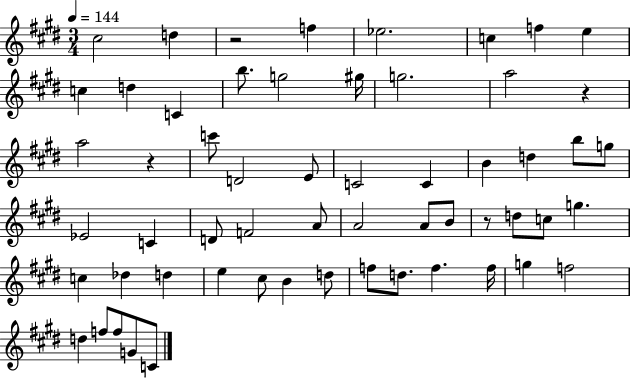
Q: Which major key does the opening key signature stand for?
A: E major